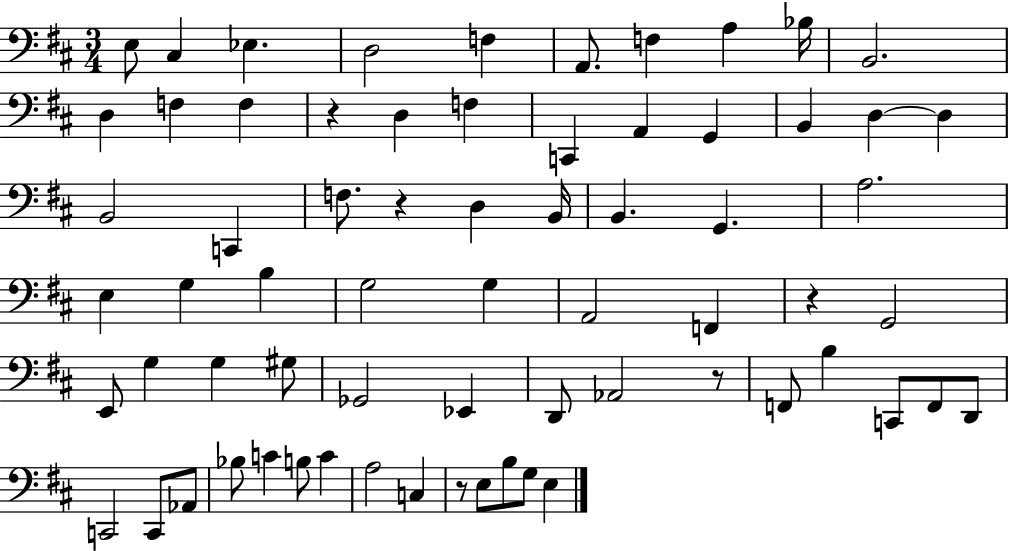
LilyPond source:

{
  \clef bass
  \numericTimeSignature
  \time 3/4
  \key d \major
  e8 cis4 ees4. | d2 f4 | a,8. f4 a4 bes16 | b,2. | \break d4 f4 f4 | r4 d4 f4 | c,4 a,4 g,4 | b,4 d4~ d4 | \break b,2 c,4 | f8. r4 d4 b,16 | b,4. g,4. | a2. | \break e4 g4 b4 | g2 g4 | a,2 f,4 | r4 g,2 | \break e,8 g4 g4 gis8 | ges,2 ees,4 | d,8 aes,2 r8 | f,8 b4 c,8 f,8 d,8 | \break c,2 c,8 aes,8 | bes8 c'4 b8 c'4 | a2 c4 | r8 e8 b8 g8 e4 | \break \bar "|."
}